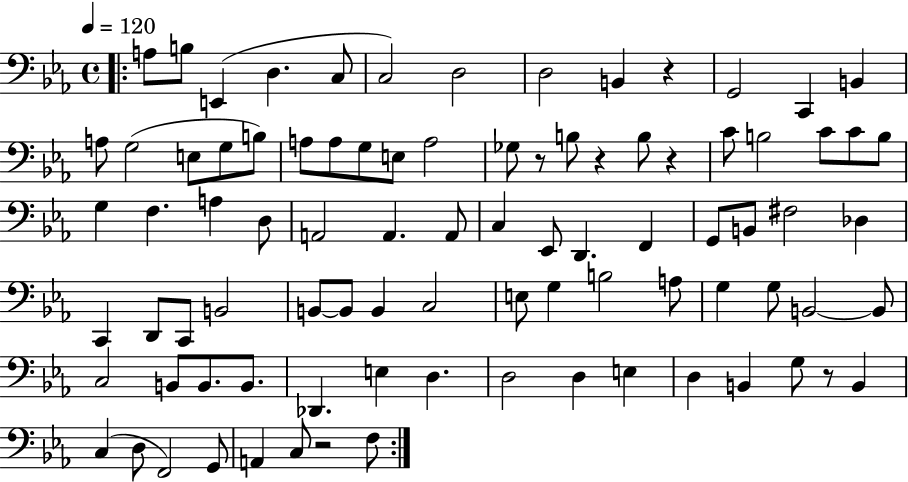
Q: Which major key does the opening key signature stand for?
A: Eb major